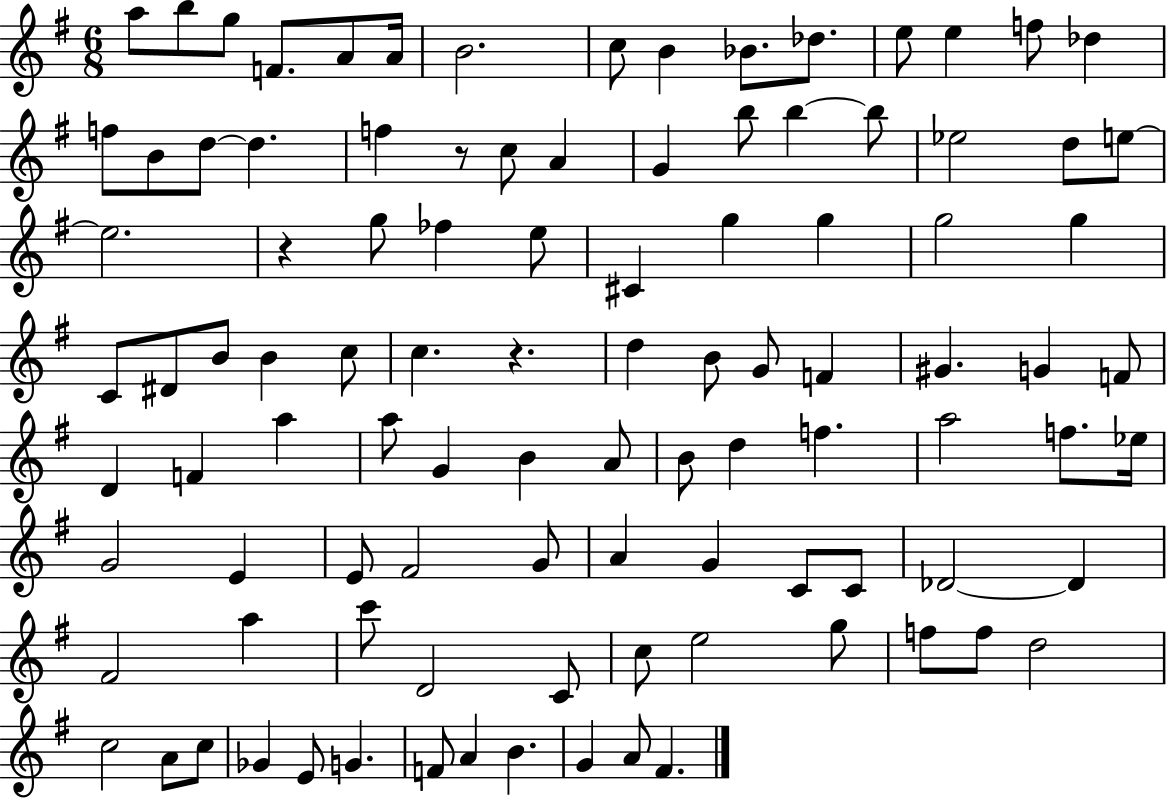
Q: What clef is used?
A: treble